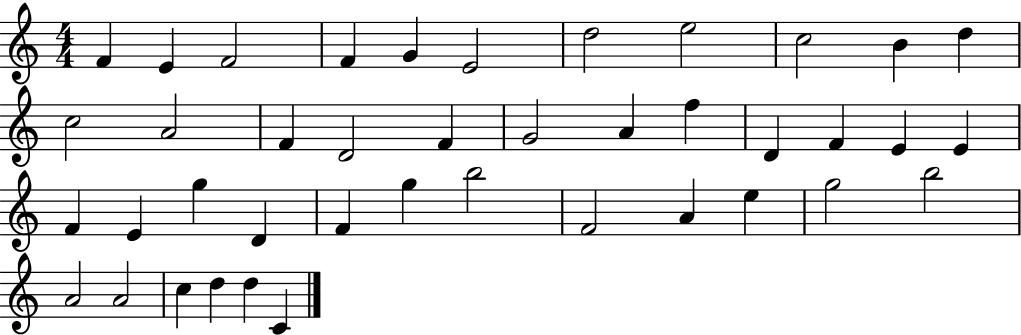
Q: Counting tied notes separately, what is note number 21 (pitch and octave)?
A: F4